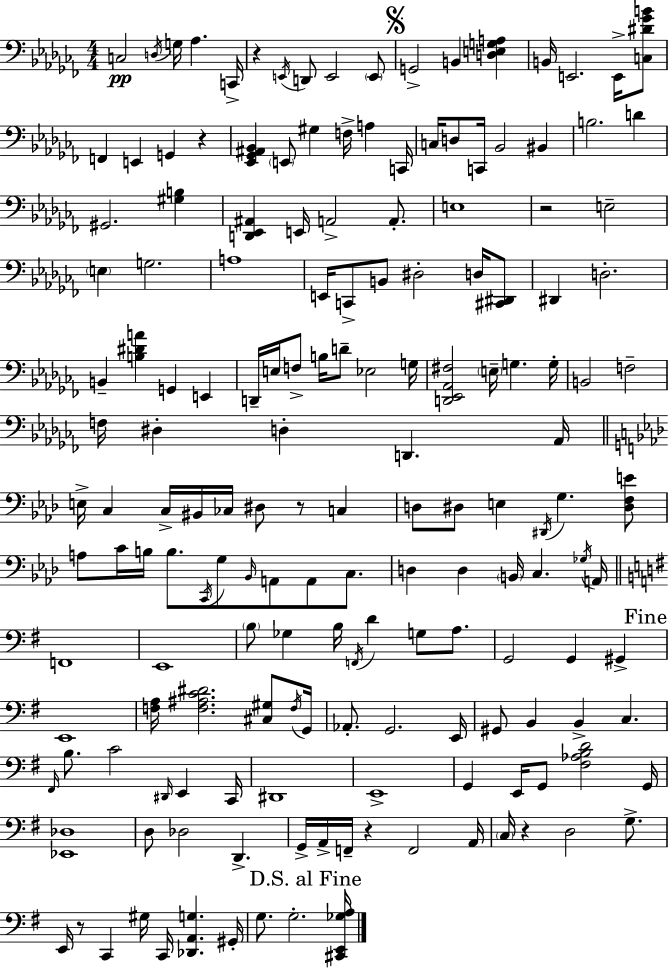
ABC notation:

X:1
T:
M:4/4
L:1/8
K:Abm clef=bass
!pp!=C,4 {/=D,/2} =G,/2 A,3 !accent!=C,,/2 | z2 {/=E,,/2} =D,, =E,,4 =E,, !segno!| !accent!=G,,4 =B,,2 [=D,=E,=G,=A,]2 | =B,,/2 =E,,6 !accent!=E,,/2 [=C,^DG=B] |
=F,,2 =E,,2 =G,,2 z2 | [E,,G,,^A,,B,,]2 =E,, ^G,2 !accent!=F,/2 =A,2 =C,,/2 | =C,/2 =D, =C,,/2 B,,4 ^B,,2 | =B,6 =D2 |
^G,,6 [^G,=B,]2 | [=D,,E,,^A,,]2 =E,,/2 !accent!=A,,4 .=A,,3/2 | =E,8 | z4 !tenuto!=E,4 |
=E,2 =G,6 | =A,8 | =E,,/2 !accent!=C,, =B,, .^D,4 =D,/2 [^C,,^D,,] | ^D,,2 .=D,6 |
!tenuto!=B,,2 [=B,^D=A]2 =G,,2 =E,,2 | !tenuto!=D,,/2 =E,/2 !accent!=F, =B,/2 !tenuto!=D _E,4 =G,/2 | [=D,,E,,A,,^F,]4 !tenuto!=E,/2 =G,3 .=G,/2 | =B,,4 !tenuto!=F,4 |
=F,/2 .^D,2 .=D,2 =D,,3 A,,/2 ||
K:Fm clef=bass
!accent!=E,/2 C,2 !accent!C,/2 ^B,,/2 _C,/2 ^D, z =C,2 | =D, ^D, =E,2 {/^D,,/2} G,3 [^D,F,=E] | =A, C/2 =B,/2 =B,3/2 {/C,,/2} G, {_B,,/2} =A,, =A,, C,3/2 | =D,2 =D,2 =B,,/2 C,3 {/_G,/2} =A,,/2 ||
K:Em clef=bass
=F,,8 | E,,8 | B, _G,2 B,/2 {/=F,,/2} D2 =G, A,3/2 | G,,4 G,,2 !accent!^G,,2 "^Fine"|
E,,8 | [=F,A,]/2 [=F,^A,C^D]6 [^C,^G,] {/=F,/2} =G,,/2 | ._A,,3/2 G,,6 E,,/2 | ^G,, B,,2 !accent!B,,2 C,3 |
{F,,/2} B,3/2 C4 {^D,,/2} E,,2 C,,/2 | ^D,,8 | !accent!E,,8 | G,,2 E,,/2 G,, [F,_A,B,D]4 G,,/2 |
[_E,,_D,]8 | D, _D,4 !accent!=D,,3 | !accent!G,,/2 !accent!A,,/2 !tenuto!=F,,/2 z2 =F,,4 A,,/2 | C,/2 z2 D,4 !accent!G,3/2 |
E,,/2 z C,,2 ^G,/2 C,,/2 [_D,,A,,=G,]3 .^G,,/2 | G,3/2 .G,6 [^C,,E,,_G,A,]/2 "^D.S. al Fine"|]